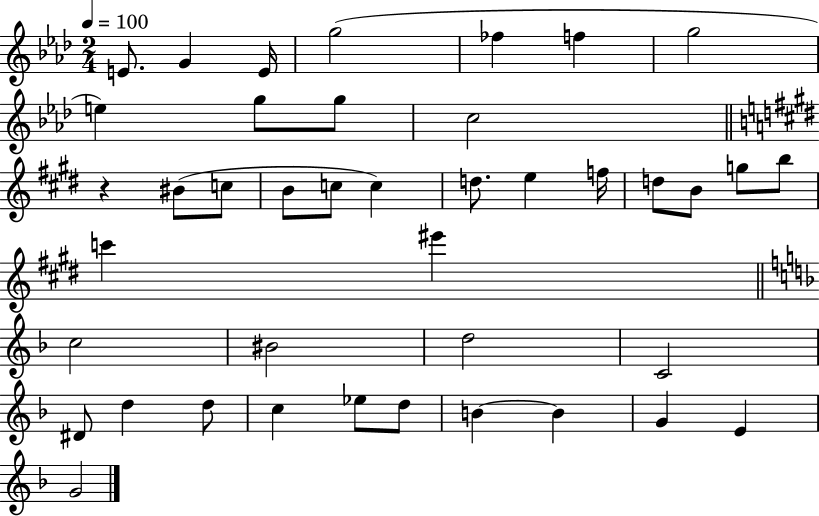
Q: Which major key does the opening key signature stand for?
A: Ab major